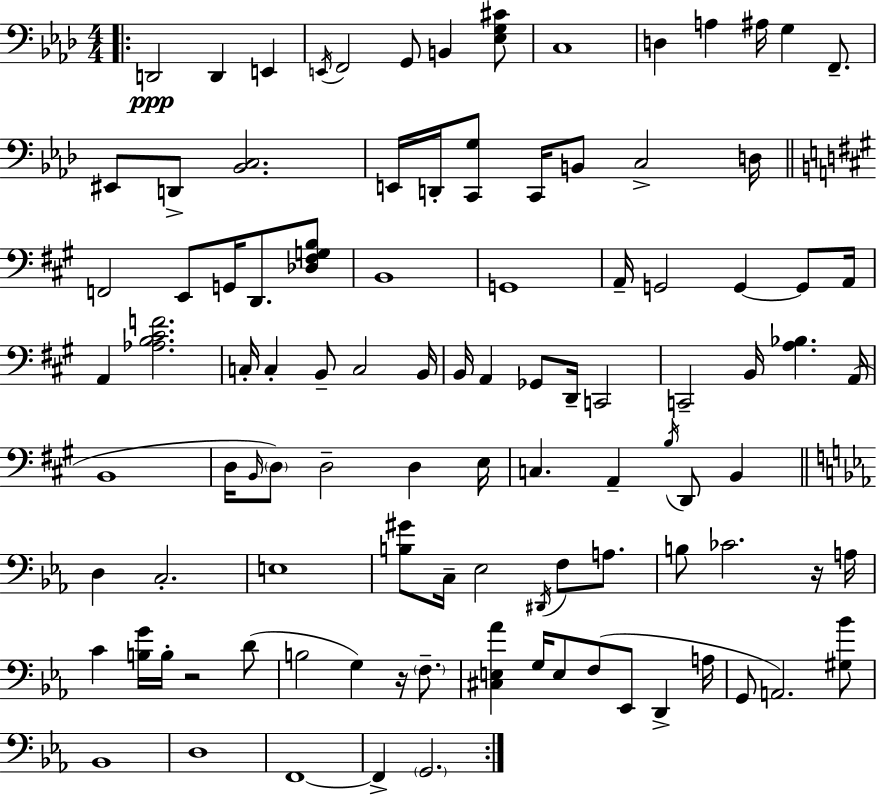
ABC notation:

X:1
T:
M:4/4
L:1/8
K:Ab clef=bass
|: !ppp!=D,,4 =D,,2 =E,,2 | {/=E,,/2} F,,4 G,, =B,,2 [_E,G,^C] | C,8 | =D,2 =A,2 ^A,/2 G,2 !tenuto!F,,3/2 |
^E,, !accent!=D,, [B,,C,]6 | =E,,/2 .=D,,/2 [C,,G,] C,,/2 =B,, !accent!C,4 =D,/2 ||
K:A clef=bass
=F,,4 E,, =G,,/2 D,,3/2 [_D,^F,=G,B,] | B,,8 | =G,,8 | !tenuto!A,,/2 =G,,4 =G,,2- =G,, A,,/2 |
A,,2 [_A,B,C=F]6 | .=C,/2 .=C,2 !tenuto!B,, =C,4 B,,/2 | B,,/2 A,,2 _G,, !tenuto!D,,/2 =C,,4 | !tenuto!=C,,4 B,,/2 [A,_B,]3 (A,,/2 |
B,,8 | D,/2 {B,,/2} D,) !tenuto!D,4 D,2 E,/2 | =C,3 !tenuto!A,,2 {/B,/2} D,, B,,2 ||
K:Cm clef=bass
D,2 .C,6 | =E,8 | [=B,^G] !tenuto!C,/2 E,4 {/^D,,/2} F, =A,3/2 | =B, _C6 z/2 =A,/2 |
C2 [=B,G]/2 .=B,/2 z4 (D | =B,4 G,2) z/2 !tenuto!F,3/2 | [^C,=E,A]2 G,/2 =E, (F, _E,, !accent!D,,2 =A,/2 | G,, =A,,6) [^G,B] |
B,,8 | D,8 | F,,8- | !accent!F,,2 G,,6 :|